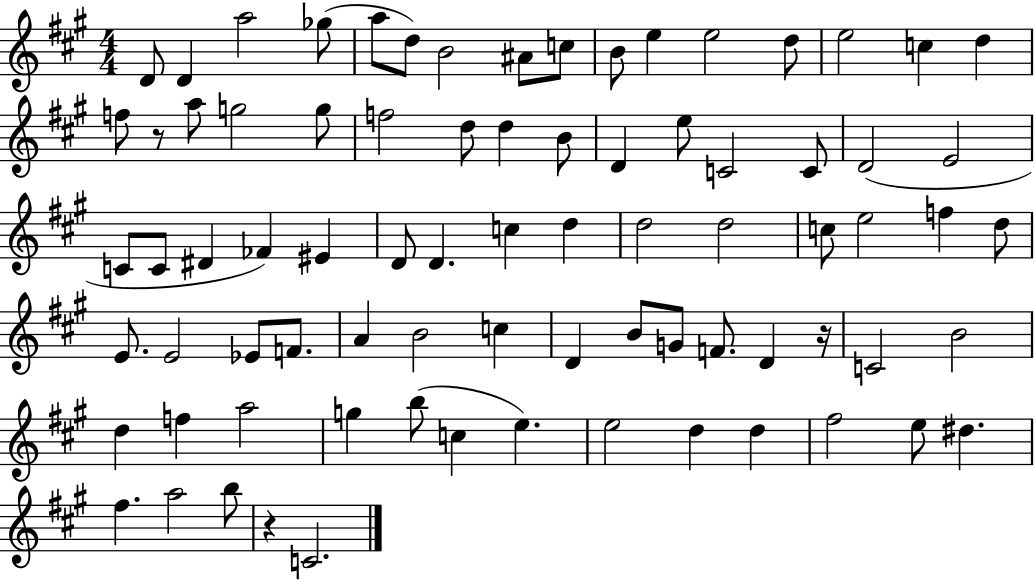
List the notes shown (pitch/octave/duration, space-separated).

D4/e D4/q A5/h Gb5/e A5/e D5/e B4/h A#4/e C5/e B4/e E5/q E5/h D5/e E5/h C5/q D5/q F5/e R/e A5/e G5/h G5/e F5/h D5/e D5/q B4/e D4/q E5/e C4/h C4/e D4/h E4/h C4/e C4/e D#4/q Fb4/q E#4/q D4/e D4/q. C5/q D5/q D5/h D5/h C5/e E5/h F5/q D5/e E4/e. E4/h Eb4/e F4/e. A4/q B4/h C5/q D4/q B4/e G4/e F4/e. D4/q R/s C4/h B4/h D5/q F5/q A5/h G5/q B5/e C5/q E5/q. E5/h D5/q D5/q F#5/h E5/e D#5/q. F#5/q. A5/h B5/e R/q C4/h.